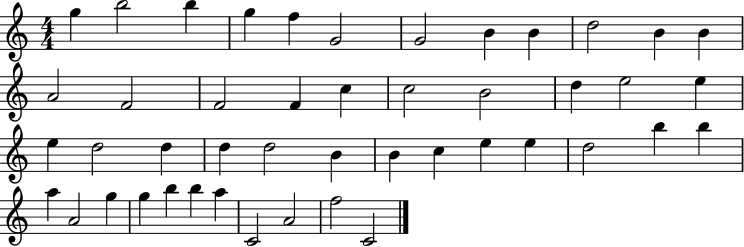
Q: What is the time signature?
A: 4/4